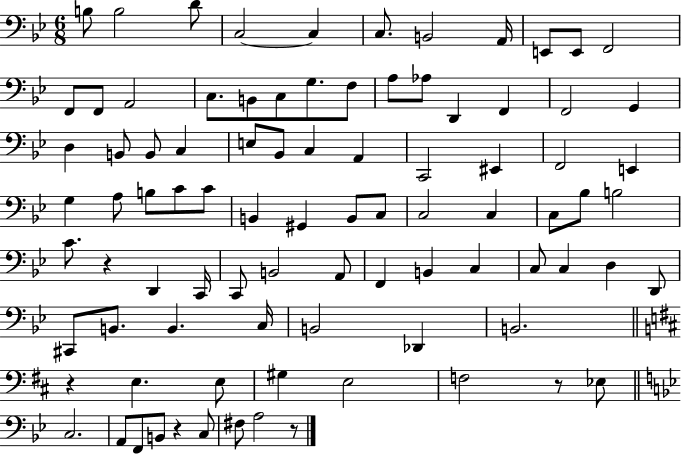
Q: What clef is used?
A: bass